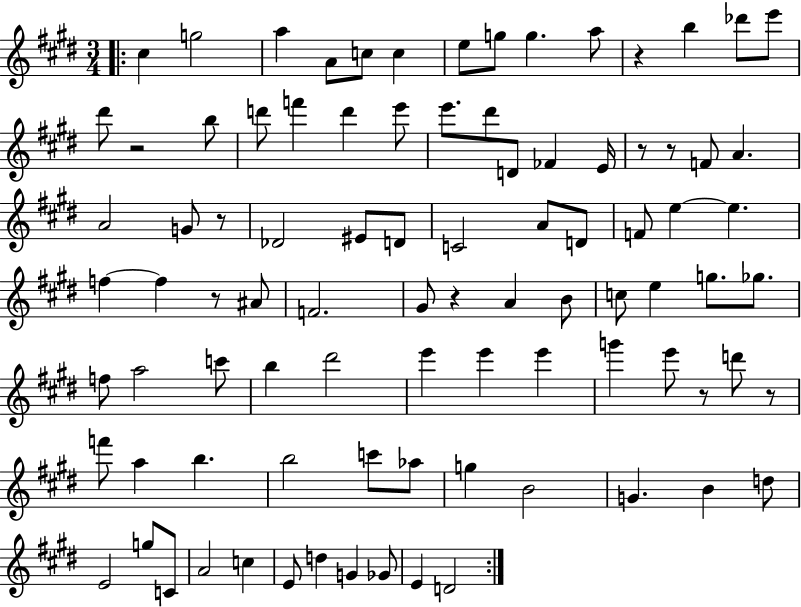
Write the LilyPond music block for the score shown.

{
  \clef treble
  \numericTimeSignature
  \time 3/4
  \key e \major
  \repeat volta 2 { \bar ".|:" cis''4 g''2 | a''4 a'8 c''8 c''4 | e''8 g''8 g''4. a''8 | r4 b''4 des'''8 e'''8 | \break dis'''8 r2 b''8 | d'''8 f'''4 d'''4 e'''8 | e'''8. dis'''8 d'8 fes'4 e'16 | r8 r8 f'8 a'4. | \break a'2 g'8 r8 | des'2 eis'8 d'8 | c'2 a'8 d'8 | f'8 e''4~ e''4. | \break f''4~ f''4 r8 ais'8 | f'2. | gis'8 r4 a'4 b'8 | c''8 e''4 g''8. ges''8. | \break f''8 a''2 c'''8 | b''4 dis'''2 | e'''4 e'''4 e'''4 | g'''4 e'''8 r8 d'''8 r8 | \break f'''8 a''4 b''4. | b''2 c'''8 aes''8 | g''4 b'2 | g'4. b'4 d''8 | \break e'2 g''8 c'8 | a'2 c''4 | e'8 d''4 g'4 ges'8 | e'4 d'2 | \break }
}